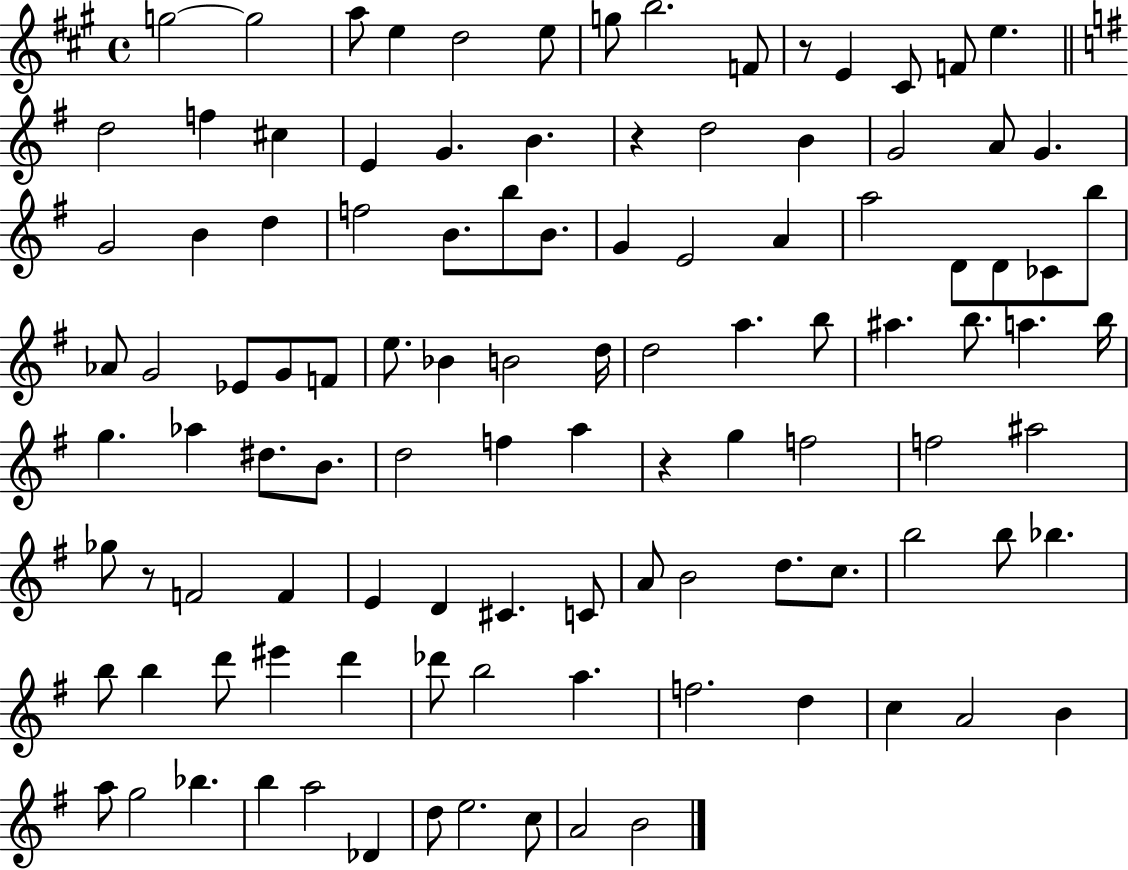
{
  \clef treble
  \time 4/4
  \defaultTimeSignature
  \key a \major
  g''2~ g''2 | a''8 e''4 d''2 e''8 | g''8 b''2. f'8 | r8 e'4 cis'8 f'8 e''4. | \break \bar "||" \break \key e \minor d''2 f''4 cis''4 | e'4 g'4. b'4. | r4 d''2 b'4 | g'2 a'8 g'4. | \break g'2 b'4 d''4 | f''2 b'8. b''8 b'8. | g'4 e'2 a'4 | a''2 d'8 d'8 ces'8 b''8 | \break aes'8 g'2 ees'8 g'8 f'8 | e''8. bes'4 b'2 d''16 | d''2 a''4. b''8 | ais''4. b''8. a''4. b''16 | \break g''4. aes''4 dis''8. b'8. | d''2 f''4 a''4 | r4 g''4 f''2 | f''2 ais''2 | \break ges''8 r8 f'2 f'4 | e'4 d'4 cis'4. c'8 | a'8 b'2 d''8. c''8. | b''2 b''8 bes''4. | \break b''8 b''4 d'''8 eis'''4 d'''4 | des'''8 b''2 a''4. | f''2. d''4 | c''4 a'2 b'4 | \break a''8 g''2 bes''4. | b''4 a''2 des'4 | d''8 e''2. c''8 | a'2 b'2 | \break \bar "|."
}